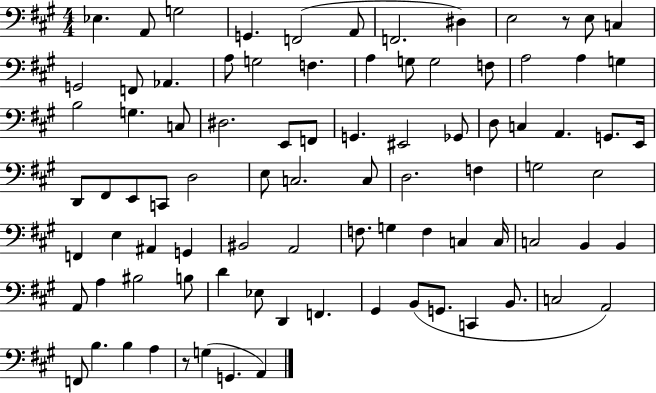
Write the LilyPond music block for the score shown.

{
  \clef bass
  \numericTimeSignature
  \time 4/4
  \key a \major
  ees4. a,8 g2 | g,4. f,2( a,8 | f,2. dis4) | e2 r8 e8 c4 | \break g,2 f,8 aes,4. | a8 g2 f4. | a4 g8 g2 f8 | a2 a4 g4 | \break b2 g4. c8 | dis2. e,8 f,8 | g,4. eis,2 ges,8 | d8 c4 a,4. g,8. e,16 | \break d,8 fis,8 e,8 c,8 d2 | e8 c2. c8 | d2. f4 | g2 e2 | \break f,4 e4 ais,4 g,4 | bis,2 a,2 | f8. g4 f4 c4 c16 | c2 b,4 b,4 | \break a,8 a4 bis2 b8 | d'4 ees8 d,4 f,4. | gis,4 b,8( g,8. c,4 b,8. | c2 a,2) | \break f,8 b4. b4 a4 | r8 g4( g,4. a,4) | \bar "|."
}